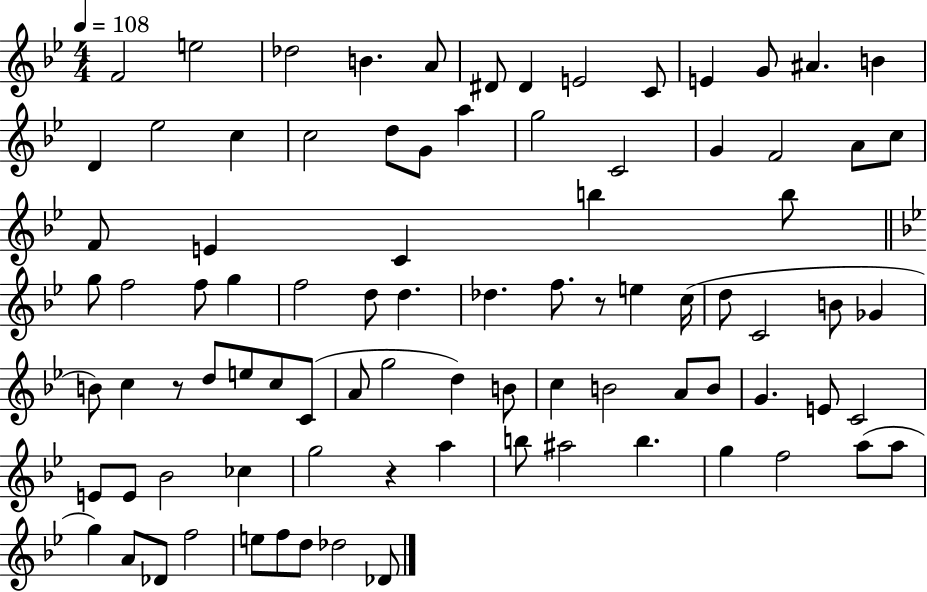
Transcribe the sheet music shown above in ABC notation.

X:1
T:
M:4/4
L:1/8
Q:1/4=108
K:Bb
F4 =e4 | _d4 =B3 A | ^D ^D2 =E4 C | =E2 G ^A3 =B2 |
D2 e4 c2 | c4 d G a2 | g4 C4 | G2 F4 A c |
F =E2 C2 =b2 =b ||
K:Bb
g f4 f g2 | f4 d d3 | _d3 f3/2 z =e2 (c/2 | d C4 =B _G2 |
=B) c2 z d =e c (C | A g4 d2) =B | c2 =B4 A =B | G3 =E C4 |
=E =E B4 _c2 | g4 z2 a2 | =b ^a4 =b3 | g2 f4 (a a |
g2) A _D f4 | =e f d _d4 _D |]